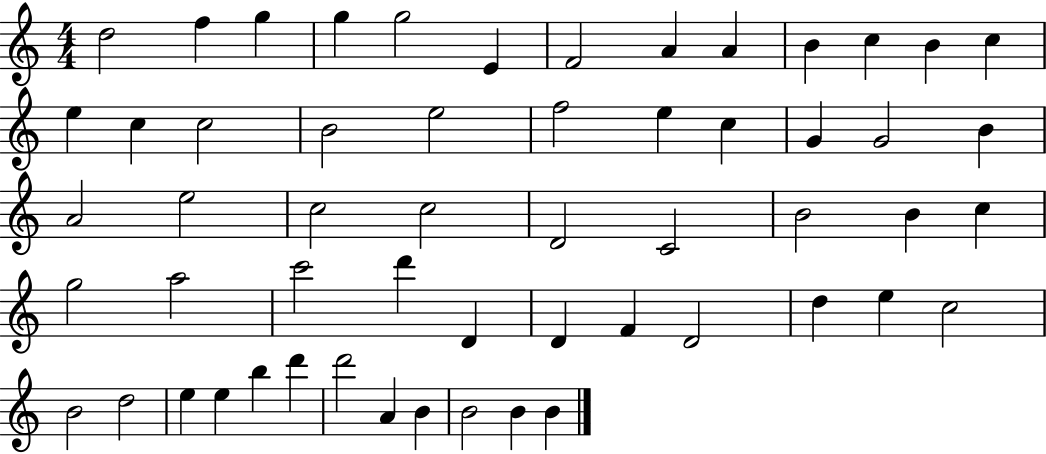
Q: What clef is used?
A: treble